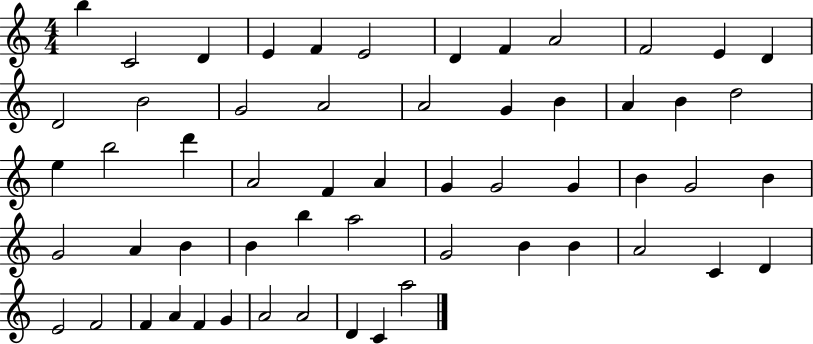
{
  \clef treble
  \numericTimeSignature
  \time 4/4
  \key c \major
  b''4 c'2 d'4 | e'4 f'4 e'2 | d'4 f'4 a'2 | f'2 e'4 d'4 | \break d'2 b'2 | g'2 a'2 | a'2 g'4 b'4 | a'4 b'4 d''2 | \break e''4 b''2 d'''4 | a'2 f'4 a'4 | g'4 g'2 g'4 | b'4 g'2 b'4 | \break g'2 a'4 b'4 | b'4 b''4 a''2 | g'2 b'4 b'4 | a'2 c'4 d'4 | \break e'2 f'2 | f'4 a'4 f'4 g'4 | a'2 a'2 | d'4 c'4 a''2 | \break \bar "|."
}